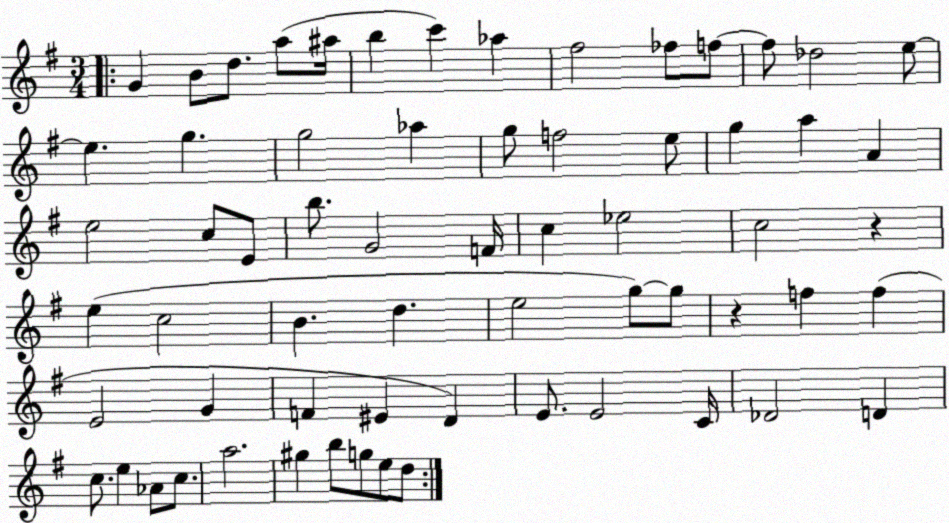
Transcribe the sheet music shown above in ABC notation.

X:1
T:
M:3/4
L:1/8
K:G
|: G2 B d3/2 (a ^a/2 | b2 c'2) _a2 | f4 _f =f- | =f _d4 e- |
e3 g3 | g4 _a2 | g =f4 e | g2 a2 A2 |
e4 c E | b3/2 G4 =F/2 | c2 _e4 | c4 z2 |
(e2 c4 | B3 d3 | e4 g-) g | z2 =f2 (=f2 |
E4 G2 | =F2 ^E2 D2) | E3/2 E4 C/2 | _D4 =D2 |
c3/2 e2 _A c3/2 | a6 | ^g2 b =g e d :|